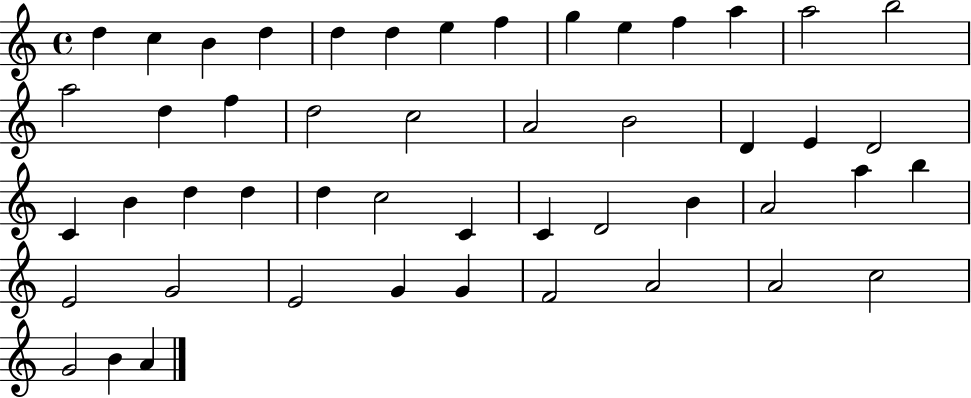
D5/q C5/q B4/q D5/q D5/q D5/q E5/q F5/q G5/q E5/q F5/q A5/q A5/h B5/h A5/h D5/q F5/q D5/h C5/h A4/h B4/h D4/q E4/q D4/h C4/q B4/q D5/q D5/q D5/q C5/h C4/q C4/q D4/h B4/q A4/h A5/q B5/q E4/h G4/h E4/h G4/q G4/q F4/h A4/h A4/h C5/h G4/h B4/q A4/q